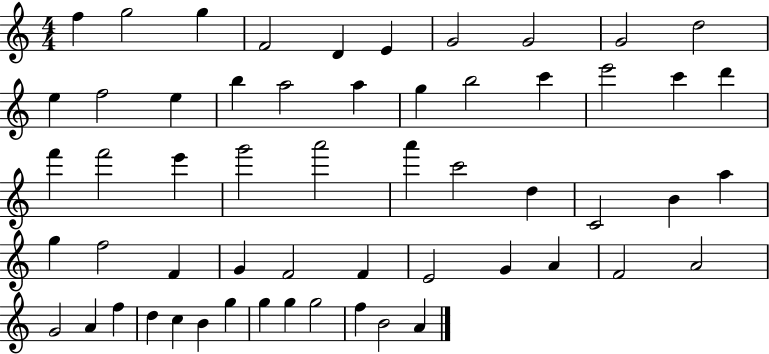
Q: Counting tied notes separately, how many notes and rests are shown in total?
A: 57